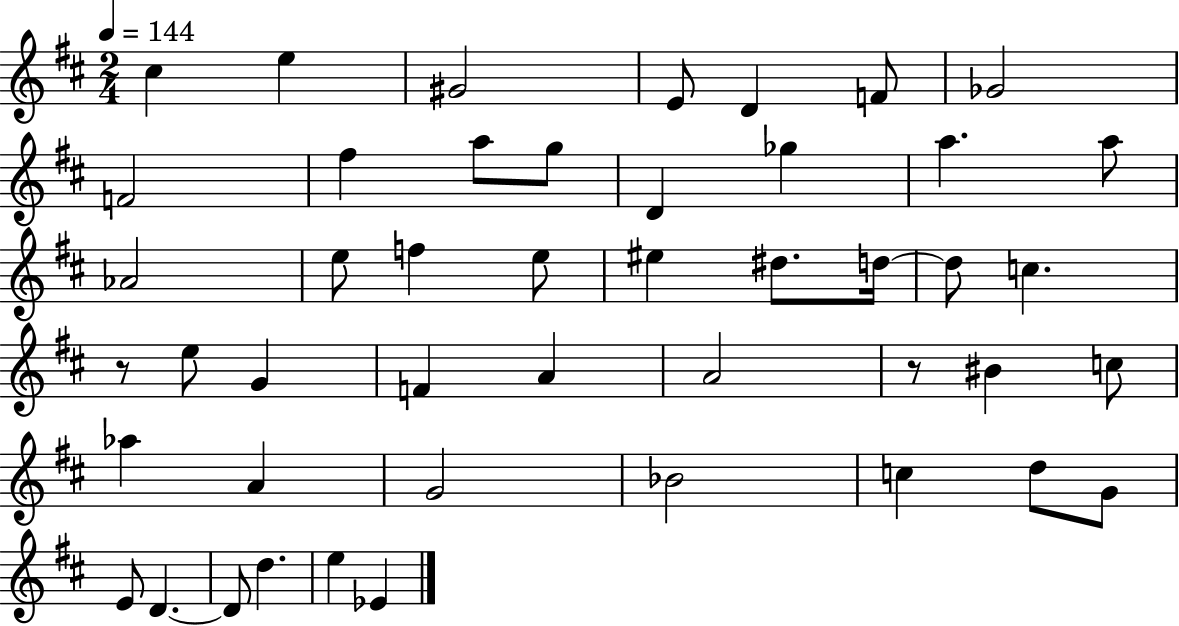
C#5/q E5/q G#4/h E4/e D4/q F4/e Gb4/h F4/h F#5/q A5/e G5/e D4/q Gb5/q A5/q. A5/e Ab4/h E5/e F5/q E5/e E#5/q D#5/e. D5/s D5/e C5/q. R/e E5/e G4/q F4/q A4/q A4/h R/e B#4/q C5/e Ab5/q A4/q G4/h Bb4/h C5/q D5/e G4/e E4/e D4/q. D4/e D5/q. E5/q Eb4/q